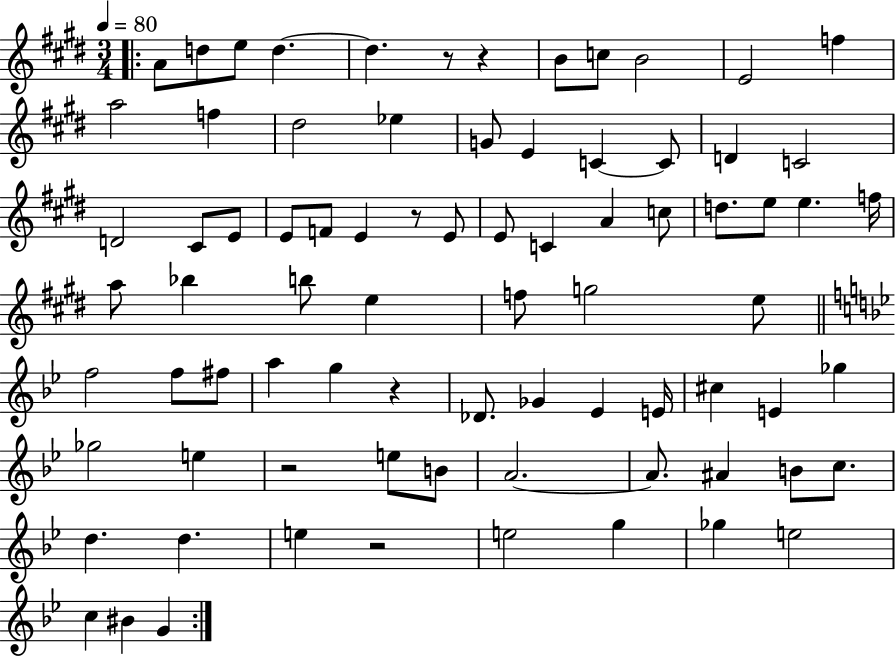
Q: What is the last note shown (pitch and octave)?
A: G4